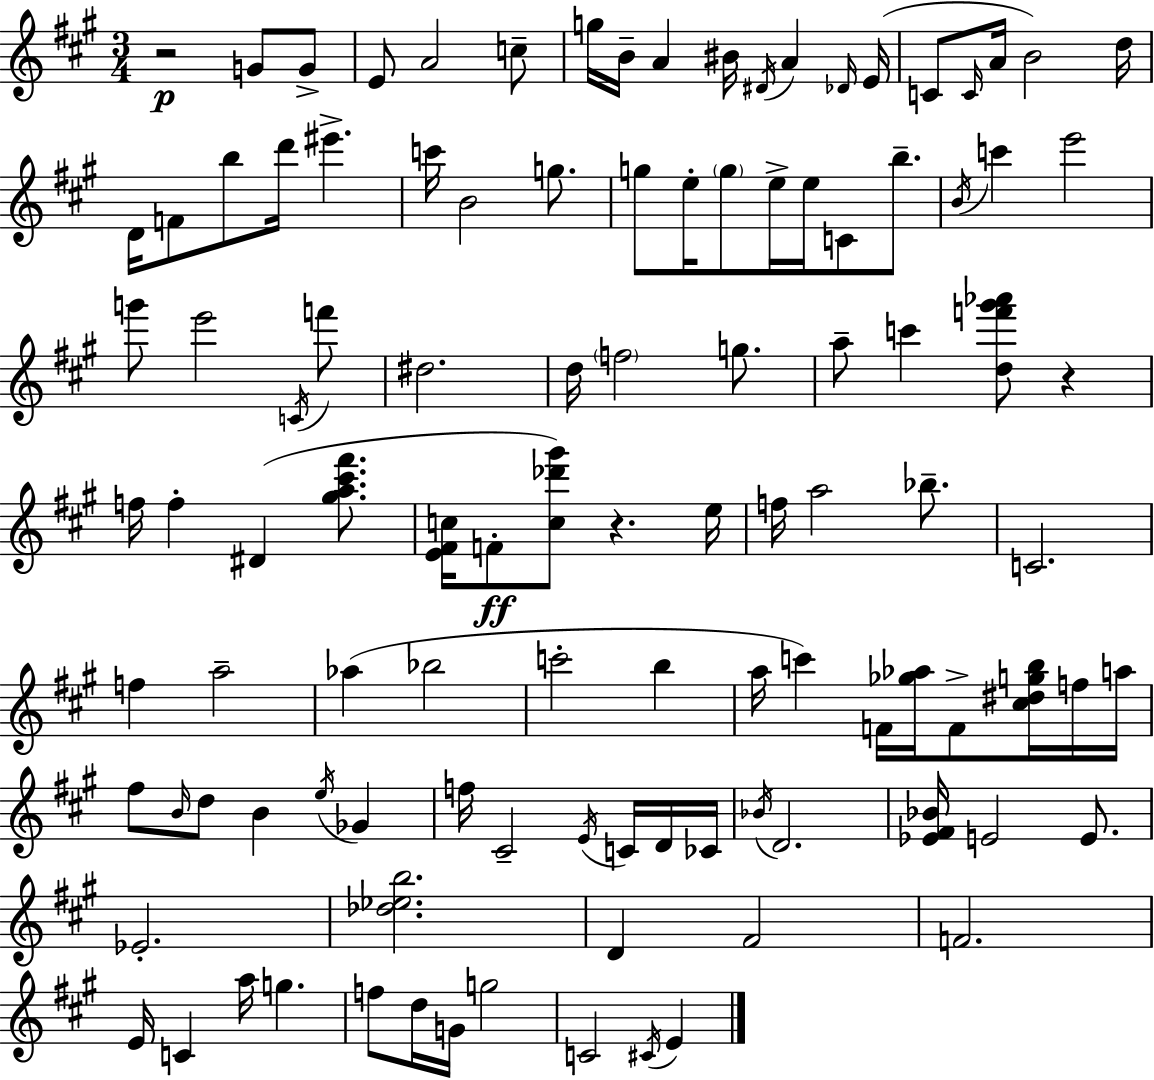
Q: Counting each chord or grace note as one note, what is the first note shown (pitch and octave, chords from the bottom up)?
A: G4